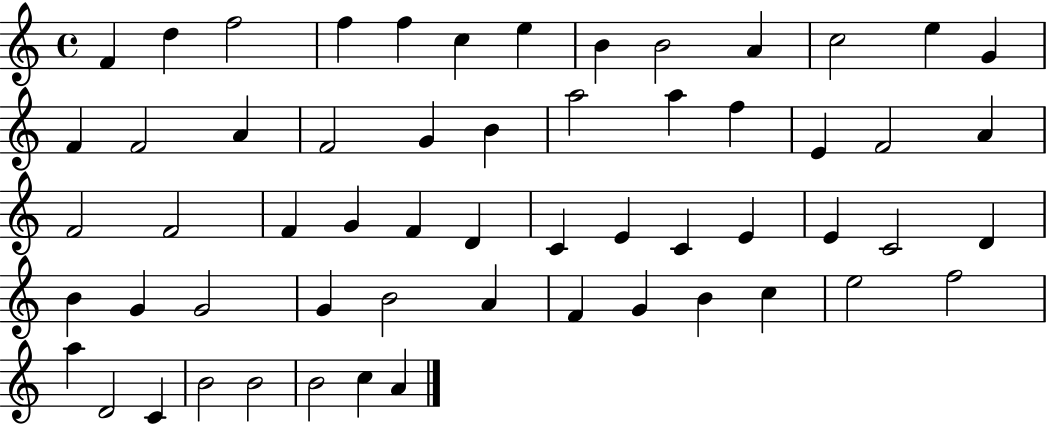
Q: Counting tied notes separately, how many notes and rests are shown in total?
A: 58